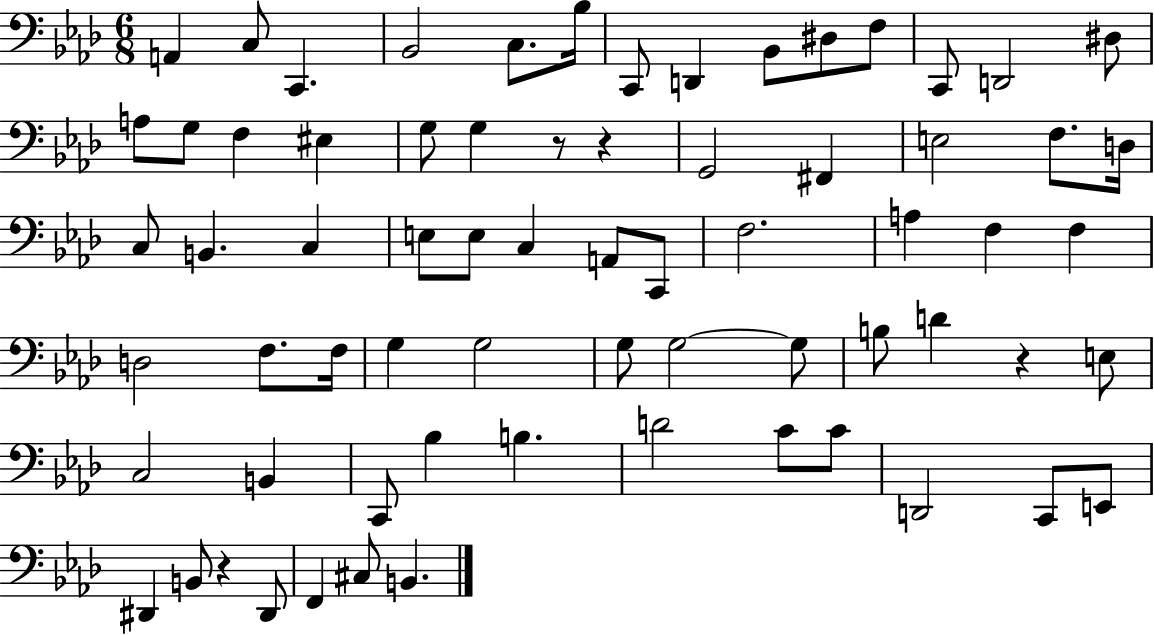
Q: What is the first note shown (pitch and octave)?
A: A2